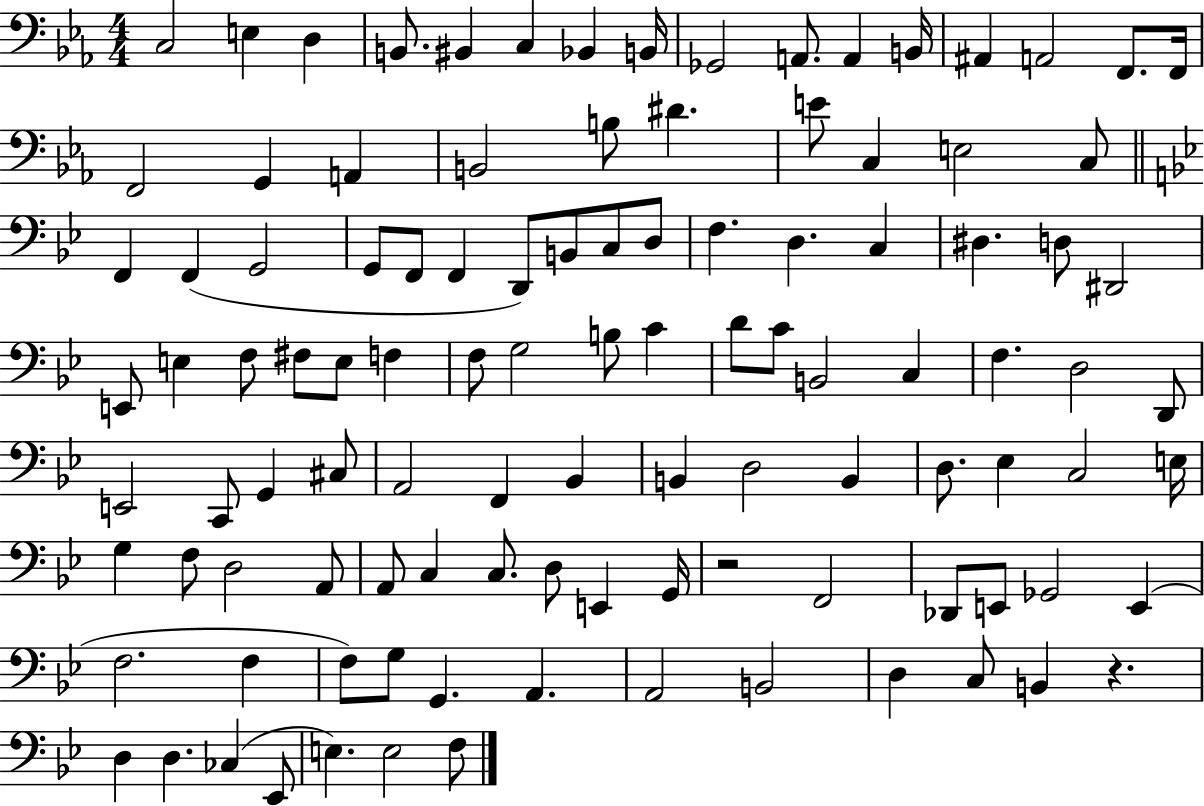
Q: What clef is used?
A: bass